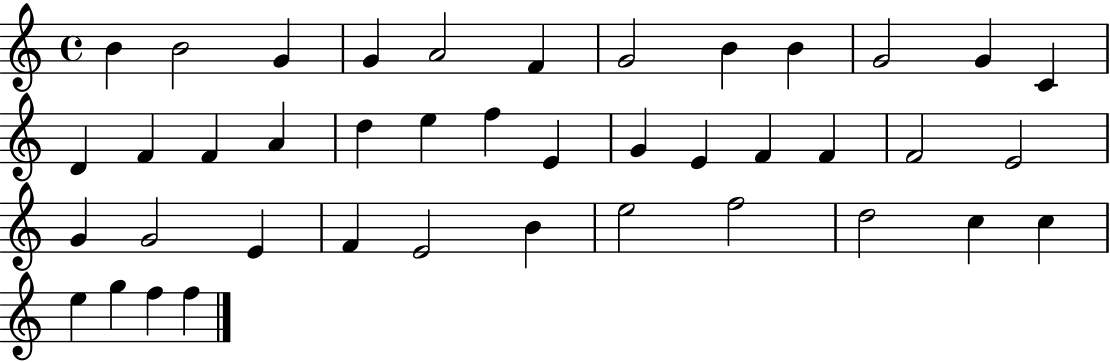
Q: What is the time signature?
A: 4/4